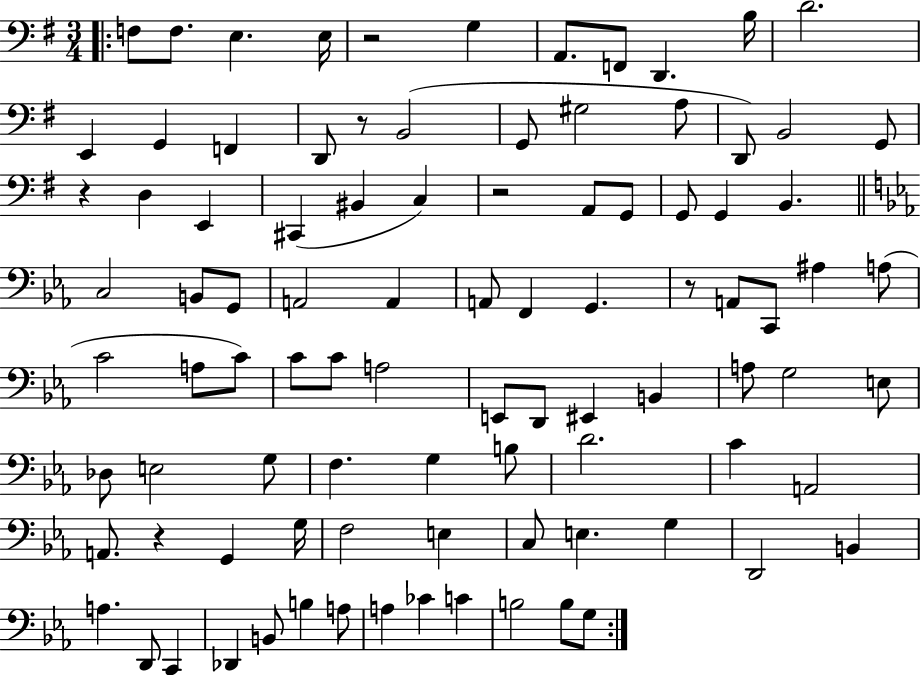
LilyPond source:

{
  \clef bass
  \numericTimeSignature
  \time 3/4
  \key g \major
  \repeat volta 2 { \bar ".|:" f8 f8. e4. e16 | r2 g4 | a,8. f,8 d,4. b16 | d'2. | \break e,4 g,4 f,4 | d,8 r8 b,2( | g,8 gis2 a8 | d,8) b,2 g,8 | \break r4 d4 e,4 | cis,4( bis,4 c4) | r2 a,8 g,8 | g,8 g,4 b,4. | \break \bar "||" \break \key ees \major c2 b,8 g,8 | a,2 a,4 | a,8 f,4 g,4. | r8 a,8 c,8 ais4 a8( | \break c'2 a8 c'8) | c'8 c'8 a2 | e,8 d,8 eis,4 b,4 | a8 g2 e8 | \break des8 e2 g8 | f4. g4 b8 | d'2. | c'4 a,2 | \break a,8. r4 g,4 g16 | f2 e4 | c8 e4. g4 | d,2 b,4 | \break a4. d,8 c,4 | des,4 b,8 b4 a8 | a4 ces'4 c'4 | b2 b8 g8 | \break }
}